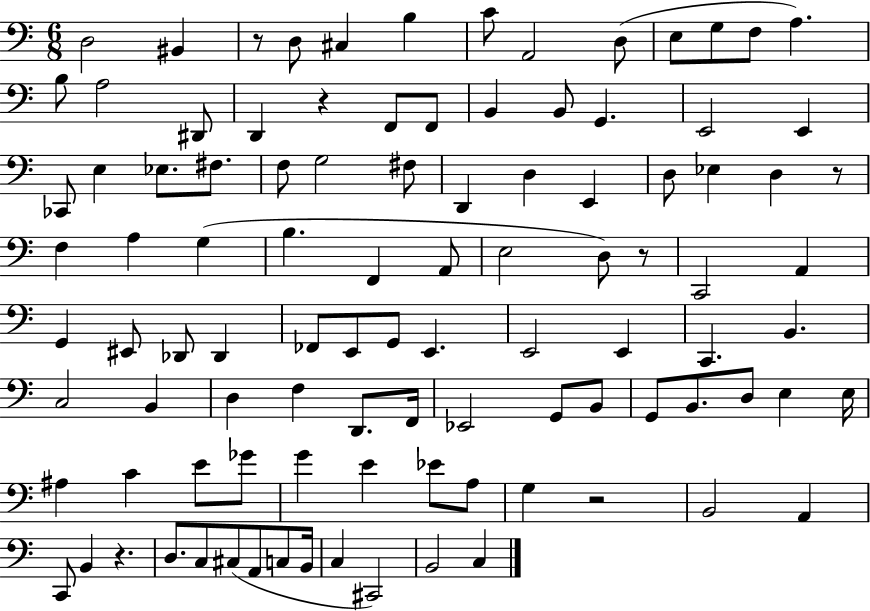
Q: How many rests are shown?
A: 6